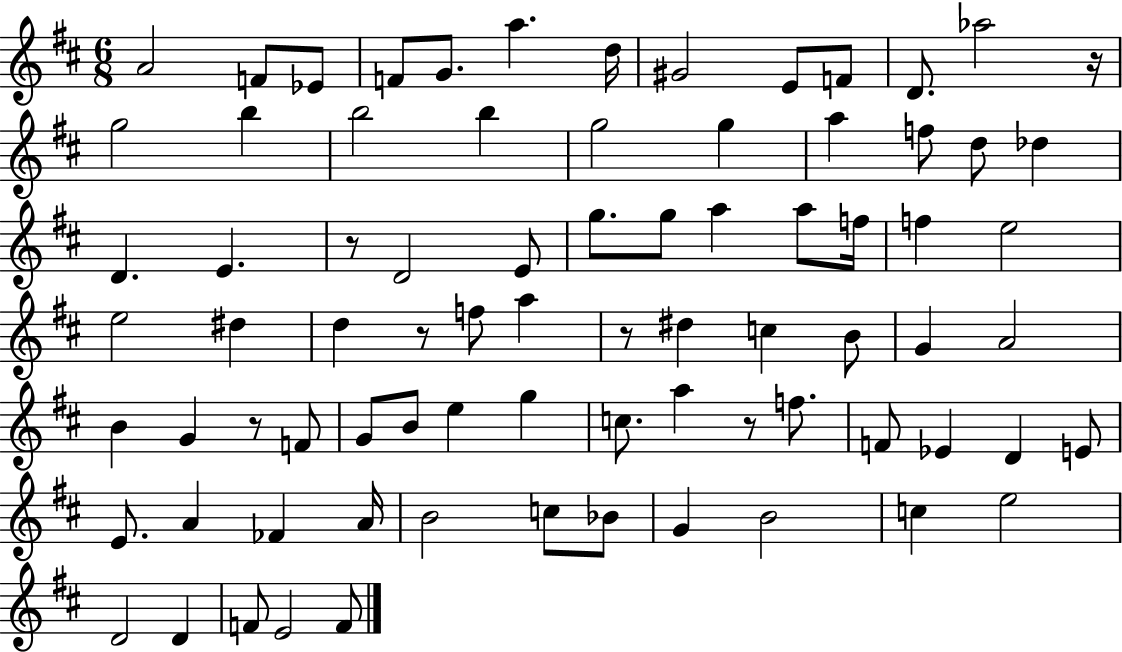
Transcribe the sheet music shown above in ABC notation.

X:1
T:
M:6/8
L:1/8
K:D
A4 =F _E | =F G3/2 a3 d/2 | ^G4 E =F | D3/2 _a4 z/2 |
g4 b2 | b4 b2 | g4 g2 | a2 =f d _d2 |
D3 E3 | z D4 E | g3/2 g a2 a =f/2 | =f2 e4 |
e4 ^d2 | d2 z =f a2 | z ^d2 =c2 B | G2 A4 |
B2 G2 z =F | G B e2 g2 | =c3/2 a2 z =f3/2 | =F _E2 D2 =E |
E3/2 A2 _F2 A/2 | B4 =c _B | G2 B4 | =c2 e4 |
D4 D2 | =F E4 =F |]